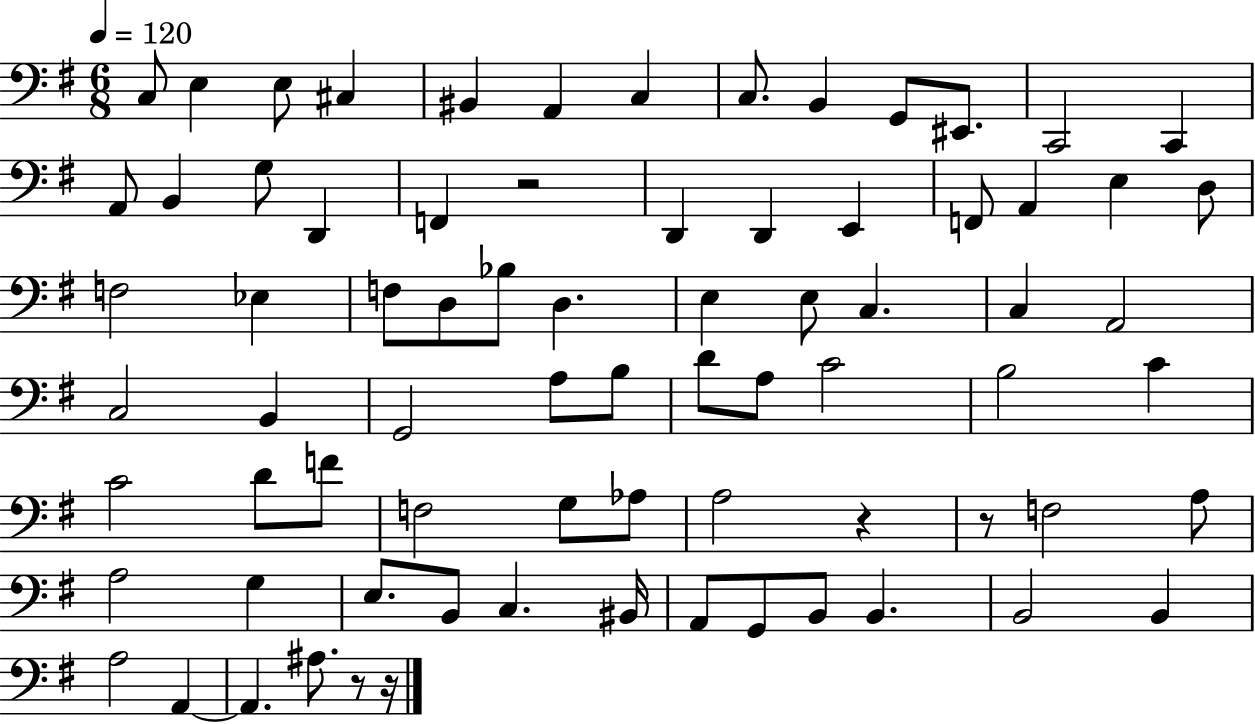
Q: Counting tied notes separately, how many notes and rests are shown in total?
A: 76